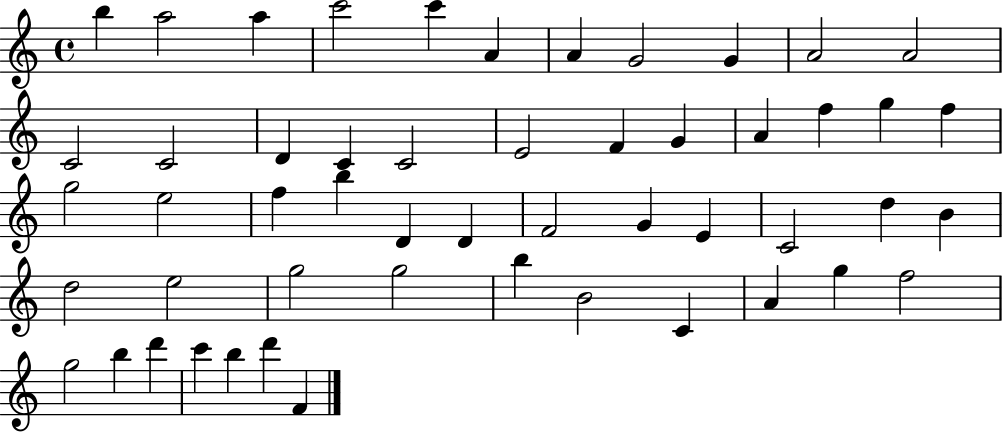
X:1
T:
M:C
L:1/8
K:C
b2 a4 a2 | c'4 c'2 A2 | A2 G4 G2 | A4 A4 |
C4 C4 | D2 C2 C4 | E4 F2 G2 | A2 f2 g2 f2 |
g4 e4 | f2 b2 D2 D2 | F4 G2 E2 | C4 d2 B2 |
d4 e4 | g4 g4 | b2 B4 C2 | A2 g2 f4 |
g4 b2 d'2 | c'2 b2 d'2 F2 |]